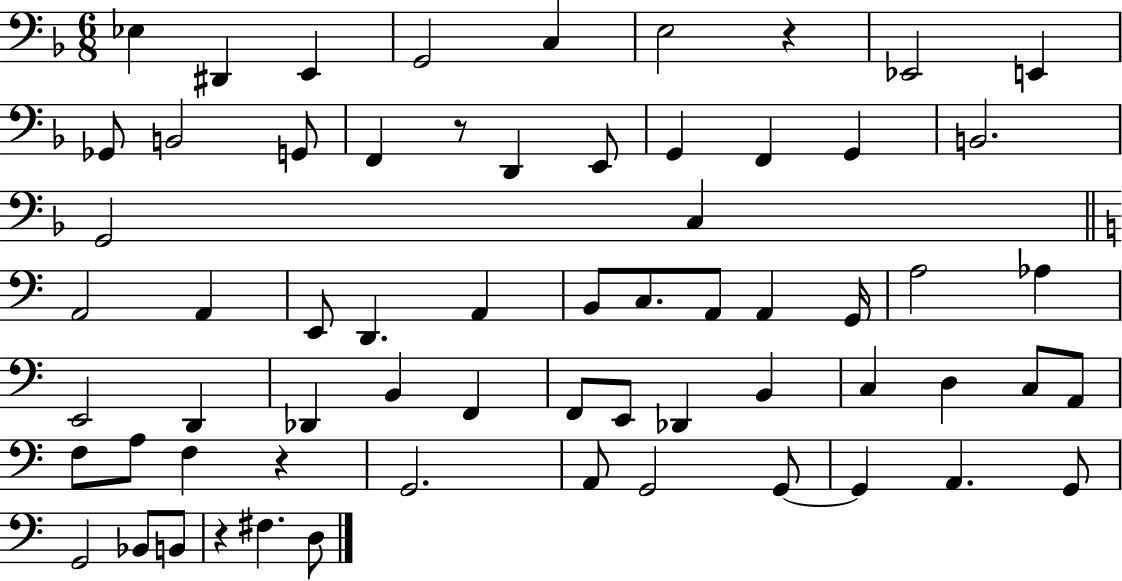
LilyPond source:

{
  \clef bass
  \numericTimeSignature
  \time 6/8
  \key f \major
  ees4 dis,4 e,4 | g,2 c4 | e2 r4 | ees,2 e,4 | \break ges,8 b,2 g,8 | f,4 r8 d,4 e,8 | g,4 f,4 g,4 | b,2. | \break g,2 c4 | \bar "||" \break \key a \minor a,2 a,4 | e,8 d,4. a,4 | b,8 c8. a,8 a,4 g,16 | a2 aes4 | \break e,2 d,4 | des,4 b,4 f,4 | f,8 e,8 des,4 b,4 | c4 d4 c8 a,8 | \break f8 a8 f4 r4 | g,2. | a,8 g,2 g,8~ | g,4 a,4. g,8 | \break g,2 bes,8 b,8 | r4 fis4. d8 | \bar "|."
}